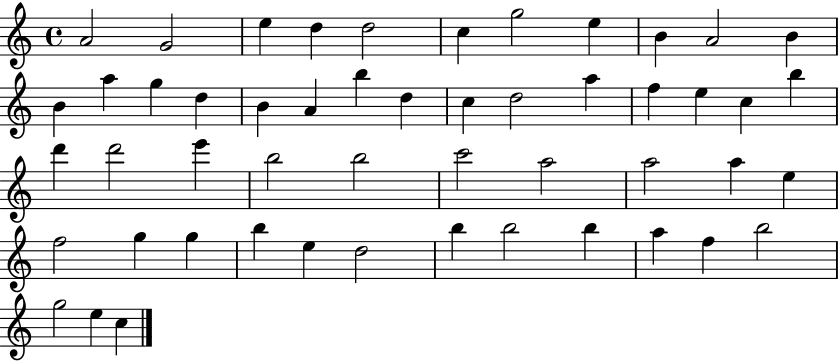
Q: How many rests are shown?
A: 0